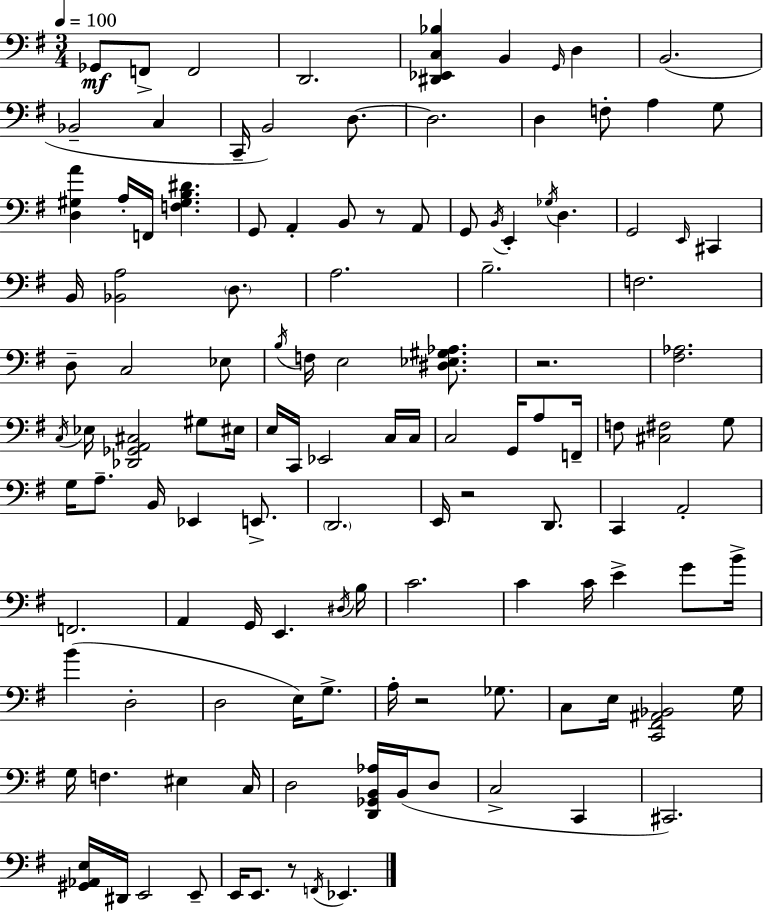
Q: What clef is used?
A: bass